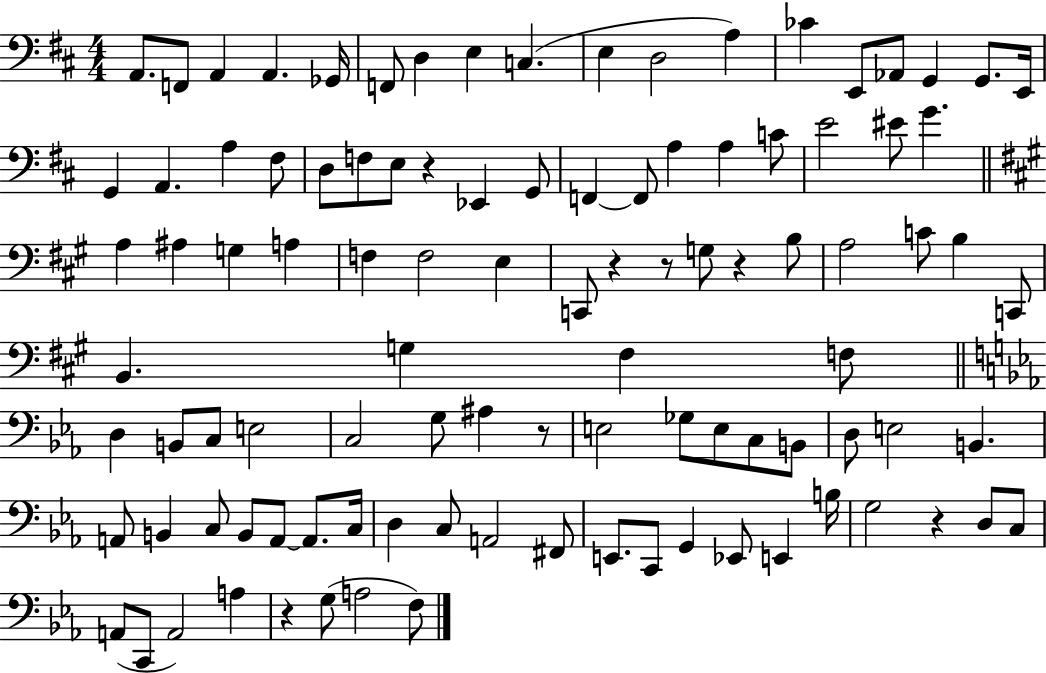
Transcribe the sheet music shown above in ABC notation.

X:1
T:
M:4/4
L:1/8
K:D clef=bass
A,,3/2 =F,, A,,2 A,,3 _G,,/2 | =F,, D,2 E,2 (=C,3 | E,2 D,4 A,2) | _C2 E,, _A,, G,,2 G,,3/2 E,,/2 |
G,,2 A,,3 A,2 F, | D, =F, E, z2 _E,,2 G,, | =F,,2- =F,, A,2 A,2 =C | E4 ^E G3 ||
K:A clef=bass
A,2 ^A,2 =G,2 =A,2 | =F,2 =F,4 E,2 | =C,, z2 z =G, z2 B, | A,4 =C B,2 =C,, |
B,,3 =G,2 F,2 =F, ||
K:Cm clef=bass
D,2 =B,, C, =E,4 | C,4 G, ^A,2 z | =E,4 _G, =E, C, =B,, | D, =E,4 =B,,3 |
=A,, =B,,2 C, =B,, =A,,- =A,,3/2 C,/2 | D,2 C, =A,,4 ^F,, | =E,,3/2 C,, G,,2 _E,, =E,,2 =B,/2 | G,4 z2 D, C, |
(=A,, C,, =A,,4) =A,2 | z2 (G, =A,4 F,) |]